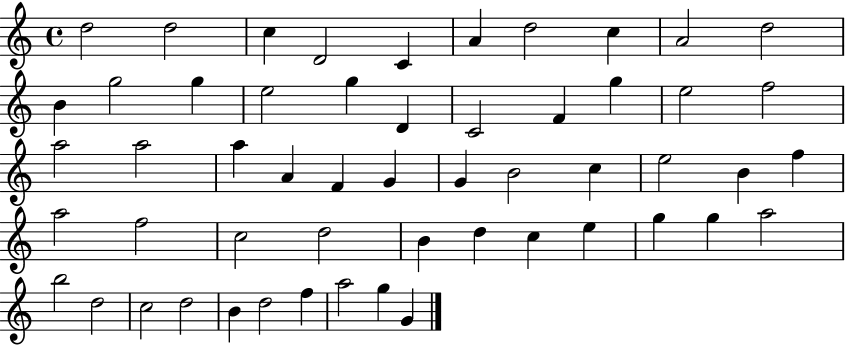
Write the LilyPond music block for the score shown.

{
  \clef treble
  \time 4/4
  \defaultTimeSignature
  \key c \major
  d''2 d''2 | c''4 d'2 c'4 | a'4 d''2 c''4 | a'2 d''2 | \break b'4 g''2 g''4 | e''2 g''4 d'4 | c'2 f'4 g''4 | e''2 f''2 | \break a''2 a''2 | a''4 a'4 f'4 g'4 | g'4 b'2 c''4 | e''2 b'4 f''4 | \break a''2 f''2 | c''2 d''2 | b'4 d''4 c''4 e''4 | g''4 g''4 a''2 | \break b''2 d''2 | c''2 d''2 | b'4 d''2 f''4 | a''2 g''4 g'4 | \break \bar "|."
}